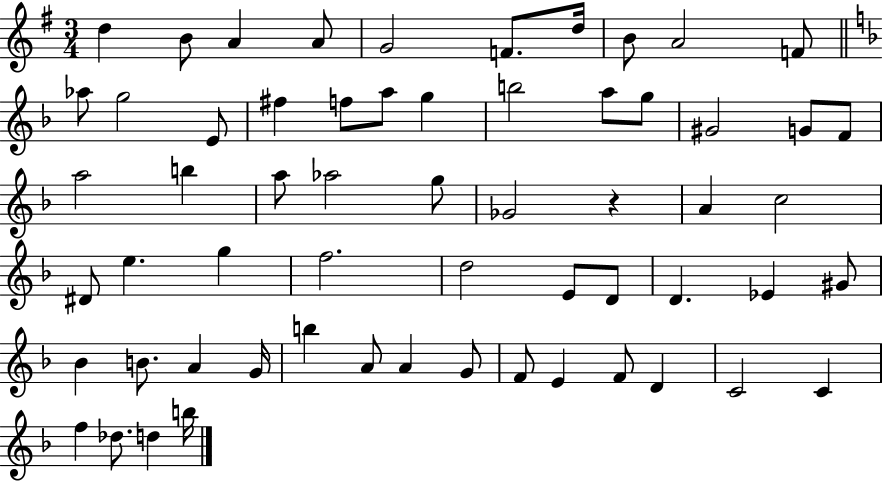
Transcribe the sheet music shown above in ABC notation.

X:1
T:
M:3/4
L:1/8
K:G
d2 B A2 A | G4 =F3/2 d/2 | B A4 =F ||
K:Dm
_a g4 E | ^f2 =f a g2 | =b4 a g | ^G4 =G F |
a4 =b2 | a _a4 g | _G4 z2 | A2 c4 |
^D e3 g2 | f6 | d4 E D | D3 _E2 ^G |
B2 =B3/2 A2 G/2 | =b2 A A2 G | F E2 F D2 | C4 C2 |
f2 _d3/2 =d2 =b/2 |]